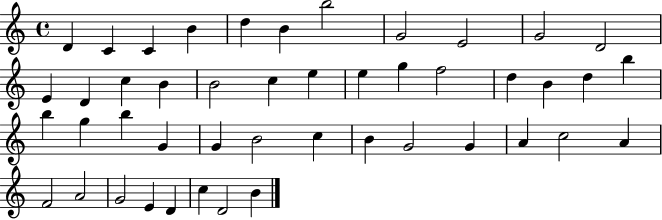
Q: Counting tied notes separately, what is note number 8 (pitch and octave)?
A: G4